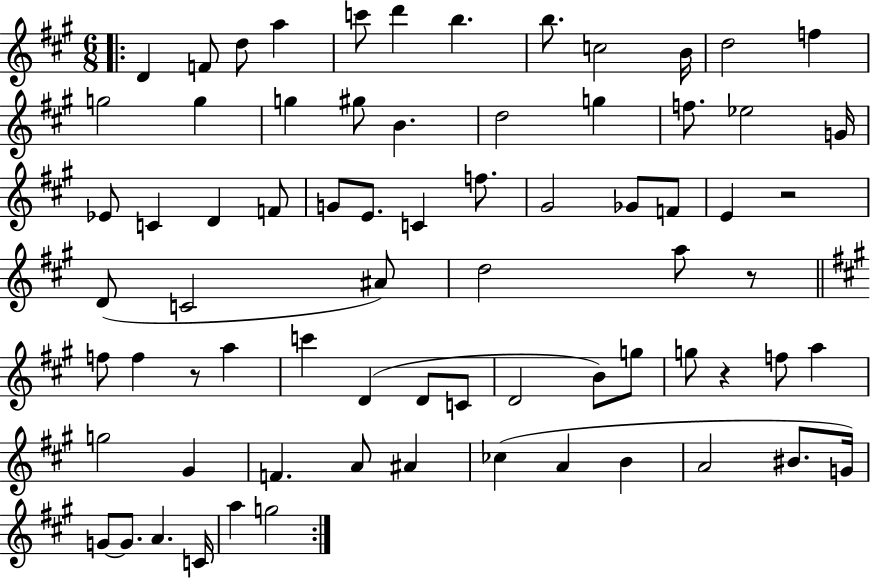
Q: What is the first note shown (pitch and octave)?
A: D4